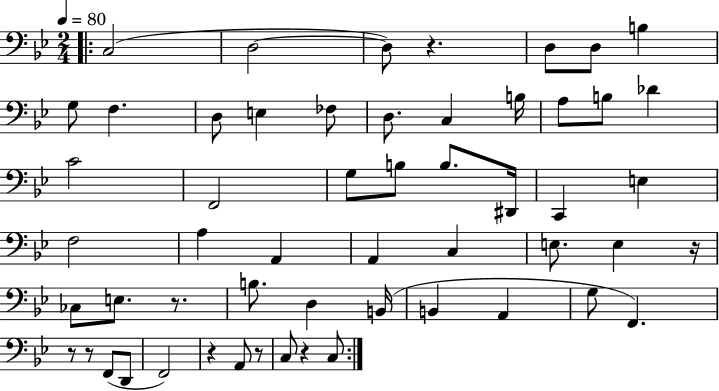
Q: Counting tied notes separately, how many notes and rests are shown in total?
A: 55